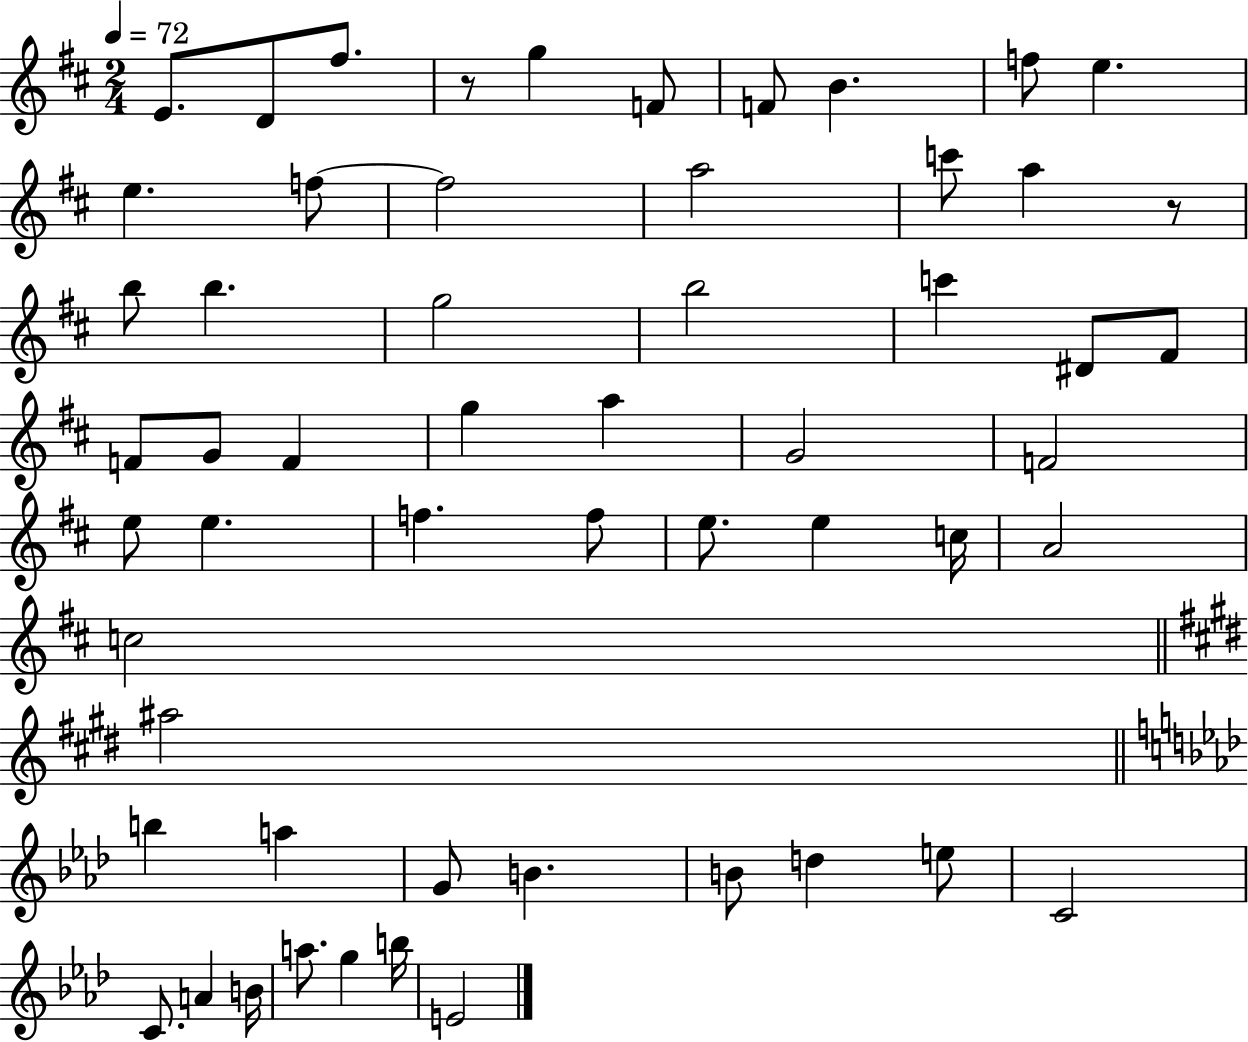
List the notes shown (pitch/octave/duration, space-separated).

E4/e. D4/e F#5/e. R/e G5/q F4/e F4/e B4/q. F5/e E5/q. E5/q. F5/e F5/h A5/h C6/e A5/q R/e B5/e B5/q. G5/h B5/h C6/q D#4/e F#4/e F4/e G4/e F4/q G5/q A5/q G4/h F4/h E5/e E5/q. F5/q. F5/e E5/e. E5/q C5/s A4/h C5/h A#5/h B5/q A5/q G4/e B4/q. B4/e D5/q E5/e C4/h C4/e. A4/q B4/s A5/e. G5/q B5/s E4/h